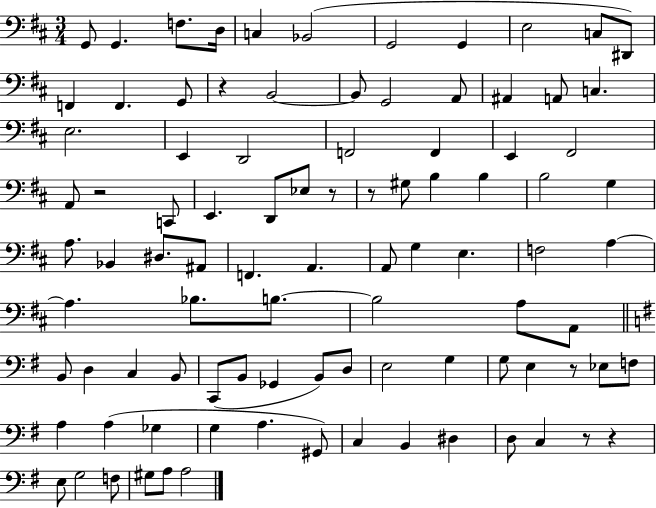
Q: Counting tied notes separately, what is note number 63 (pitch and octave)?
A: B2